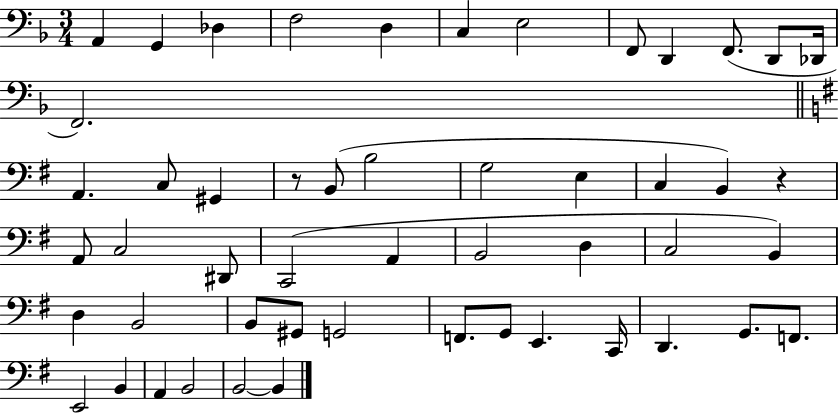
{
  \clef bass
  \numericTimeSignature
  \time 3/4
  \key f \major
  a,4 g,4 des4 | f2 d4 | c4 e2 | f,8 d,4 f,8.( d,8 des,16 | \break f,2.) | \bar "||" \break \key g \major a,4. c8 gis,4 | r8 b,8( b2 | g2 e4 | c4 b,4) r4 | \break a,8 c2 dis,8 | c,2( a,4 | b,2 d4 | c2 b,4) | \break d4 b,2 | b,8 gis,8 g,2 | f,8. g,8 e,4. c,16 | d,4. g,8. f,8. | \break e,2 b,4 | a,4 b,2 | b,2~ b,4 | \bar "|."
}